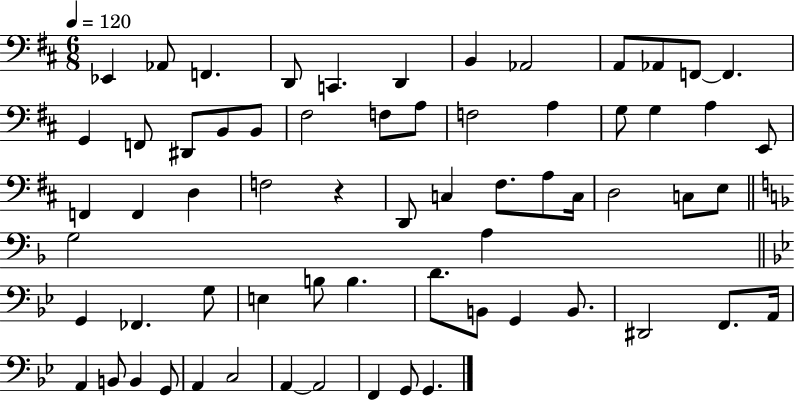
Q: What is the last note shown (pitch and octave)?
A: G2